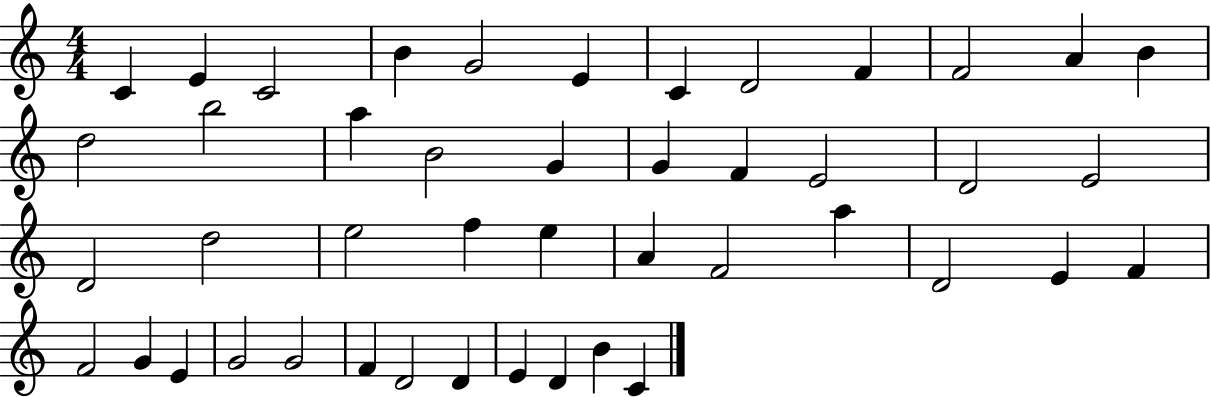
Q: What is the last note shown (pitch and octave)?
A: C4